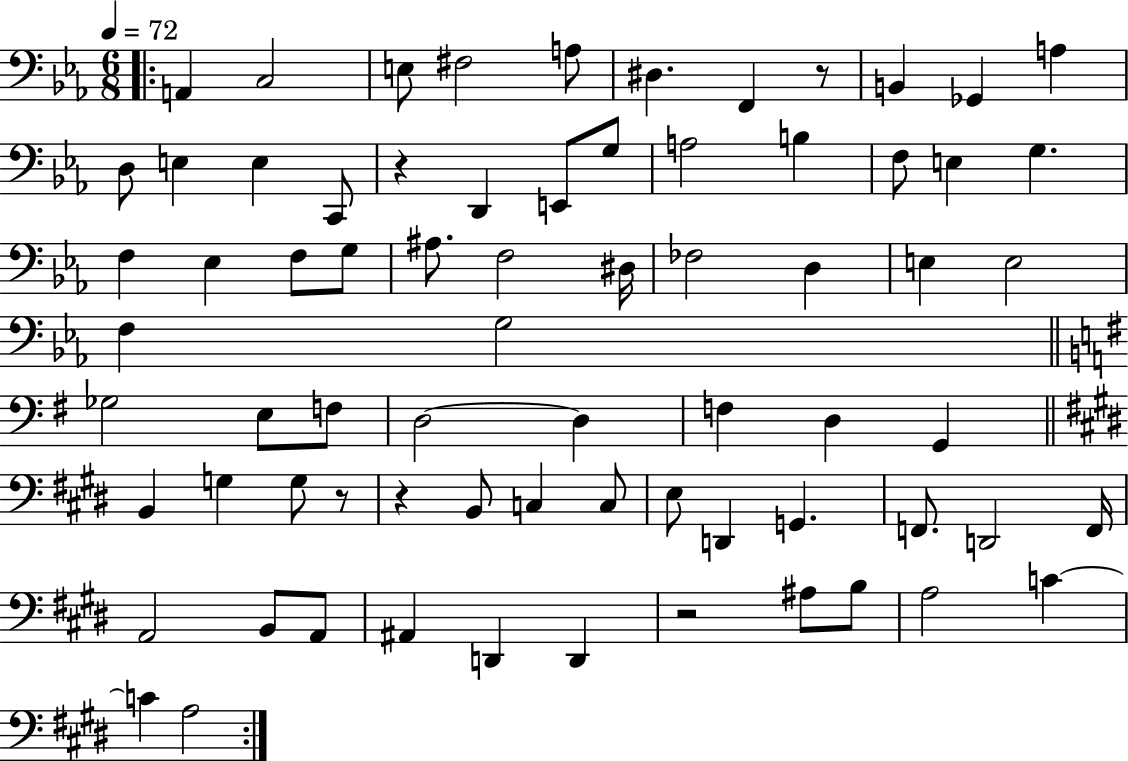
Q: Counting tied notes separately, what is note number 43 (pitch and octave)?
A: G2